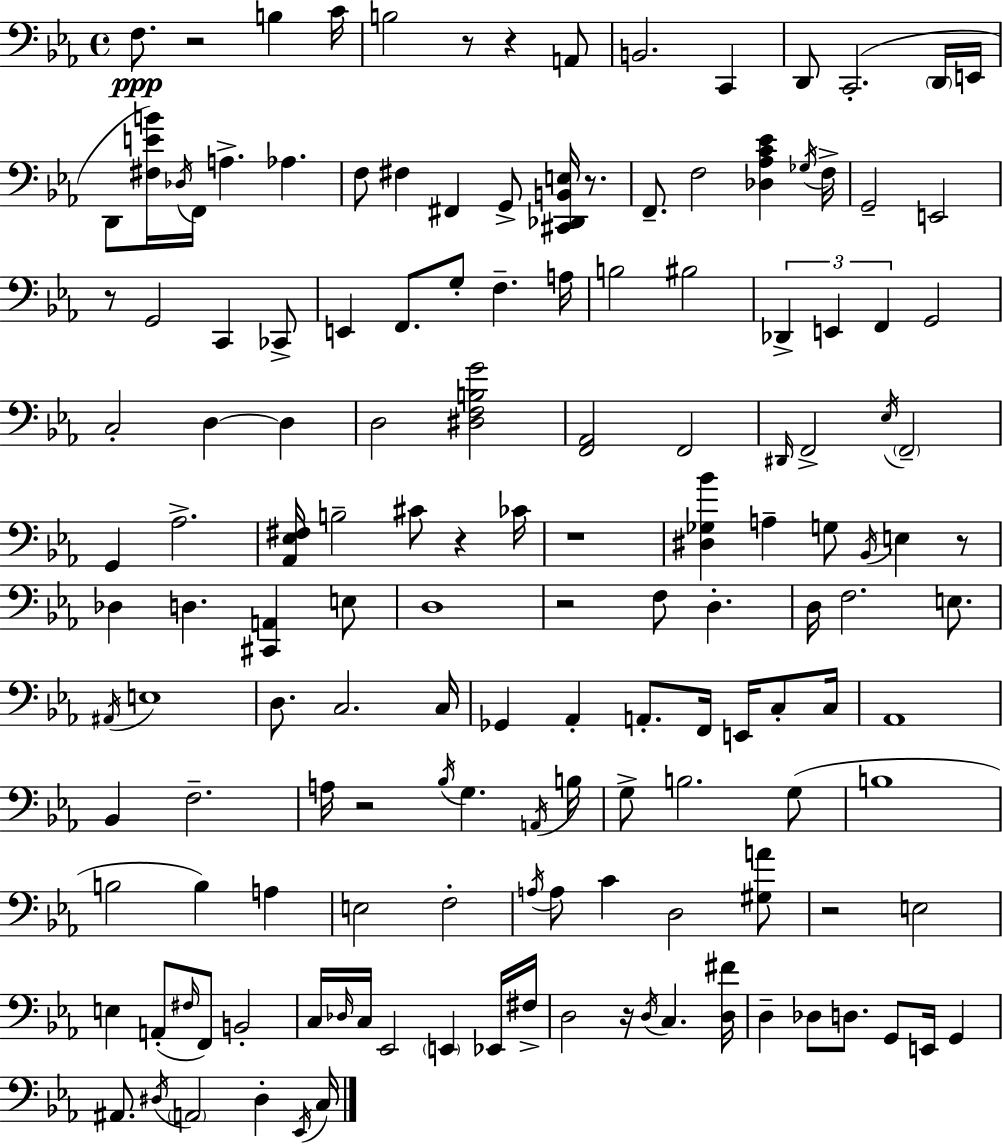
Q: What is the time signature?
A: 4/4